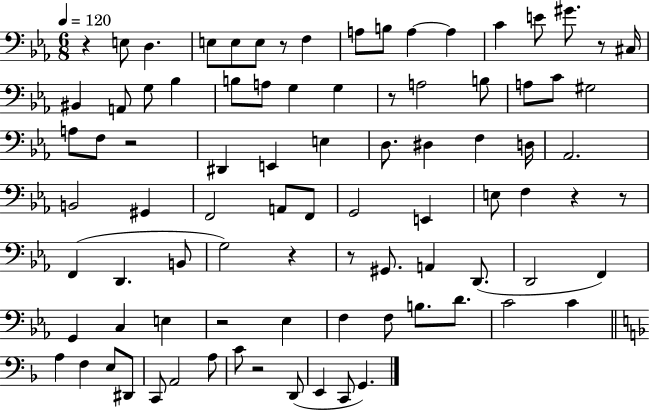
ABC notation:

X:1
T:
M:6/8
L:1/8
Q:1/4=120
K:Eb clef=bass
z2 =E, D,3 | =E, =E, =E, z F,2 | =A, =B, =A,2- =A,2 | C2 =E ^G3/2 z ^C,/2 |
^B,,2 =A,, G, _B,2 | =B, =A, G,2 G,2 | z =A,4 =B, | =A, C ^G,4 |
=A, F, z4 | ^D,,2 =E,,2 =E,2 | D,3/2 ^D,2 F,2 =D,/2 | A,,6 |
=B,,4 ^G,,2 | F,,4 =A,, F,, | G,,4 =E,,2 | =E, F,2 z2 z |
(F,,2 D,,3 =B,, | G,4) z2 | z ^G,,3/2 =A,,2 (D,,3/2 | D,,4 F,,2) |
G,,2 C,2 =E,2 | z4 E,2 | F,2 F, =B,3/2 D3/2 | C4 C2 ||
K:F clef=bass
A,2 F,2 E, ^D,, | C,, A,,4 A, | C z4 (D,, | E,,2 C,, G,,3) |]